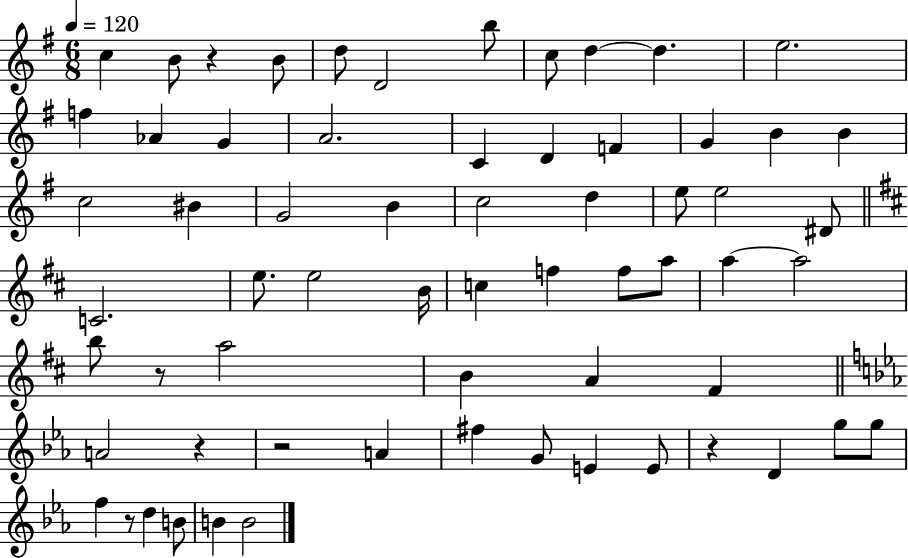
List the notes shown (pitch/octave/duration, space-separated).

C5/q B4/e R/q B4/e D5/e D4/h B5/e C5/e D5/q D5/q. E5/h. F5/q Ab4/q G4/q A4/h. C4/q D4/q F4/q G4/q B4/q B4/q C5/h B#4/q G4/h B4/q C5/h D5/q E5/e E5/h D#4/e C4/h. E5/e. E5/h B4/s C5/q F5/q F5/e A5/e A5/q A5/h B5/e R/e A5/h B4/q A4/q F#4/q A4/h R/q R/h A4/q F#5/q G4/e E4/q E4/e R/q D4/q G5/e G5/e F5/q R/e D5/q B4/e B4/q B4/h